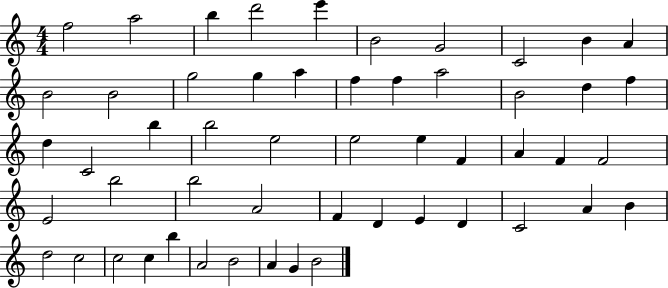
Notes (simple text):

F5/h A5/h B5/q D6/h E6/q B4/h G4/h C4/h B4/q A4/q B4/h B4/h G5/h G5/q A5/q F5/q F5/q A5/h B4/h D5/q F5/q D5/q C4/h B5/q B5/h E5/h E5/h E5/q F4/q A4/q F4/q F4/h E4/h B5/h B5/h A4/h F4/q D4/q E4/q D4/q C4/h A4/q B4/q D5/h C5/h C5/h C5/q B5/q A4/h B4/h A4/q G4/q B4/h